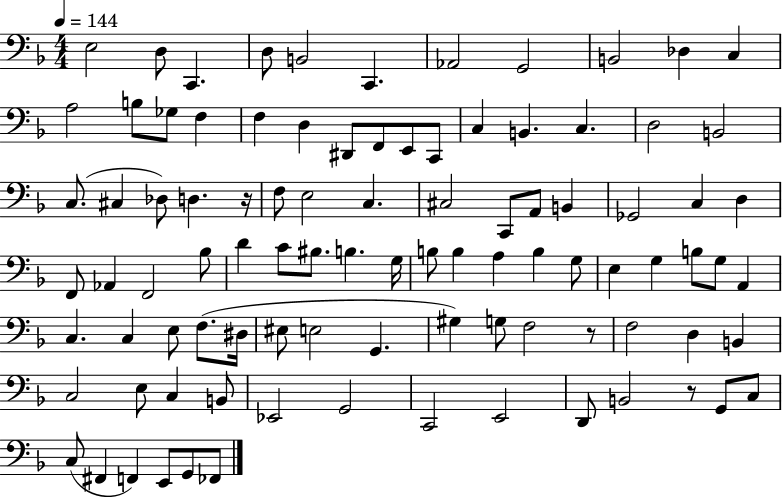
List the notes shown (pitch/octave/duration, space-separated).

E3/h D3/e C2/q. D3/e B2/h C2/q. Ab2/h G2/h B2/h Db3/q C3/q A3/h B3/e Gb3/e F3/q F3/q D3/q D#2/e F2/e E2/e C2/e C3/q B2/q. C3/q. D3/h B2/h C3/e. C#3/q Db3/e D3/q. R/s F3/e E3/h C3/q. C#3/h C2/e A2/e B2/q Gb2/h C3/q D3/q F2/e Ab2/q F2/h Bb3/e D4/q C4/e B#3/e. B3/q. G3/s B3/e B3/q A3/q B3/q G3/e E3/q G3/q B3/e G3/e A2/q C3/q. C3/q E3/e F3/e. D#3/s E#3/e E3/h G2/q. G#3/q G3/e F3/h R/e F3/h D3/q B2/q C3/h E3/e C3/q B2/e Eb2/h G2/h C2/h E2/h D2/e B2/h R/e G2/e C3/e C3/e F#2/q F2/q E2/e G2/e Fb2/e